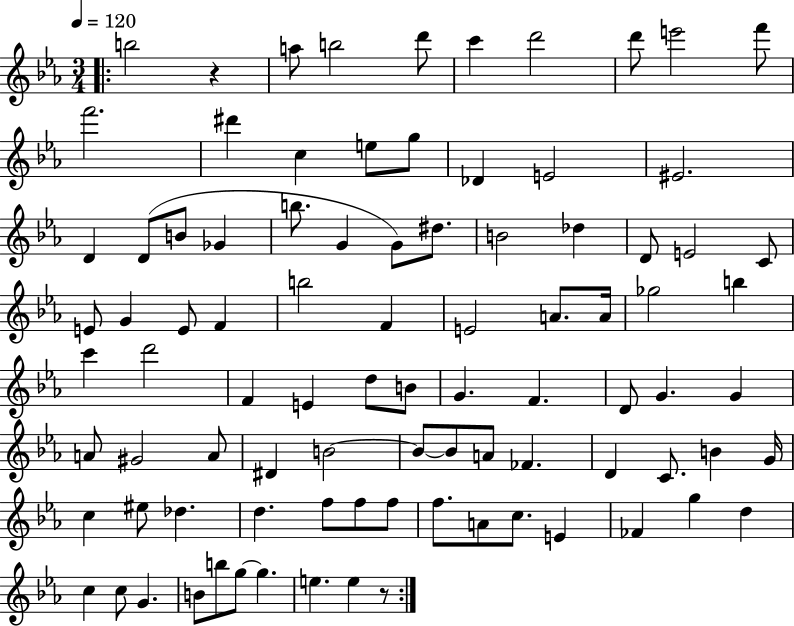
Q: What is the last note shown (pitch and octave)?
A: E5